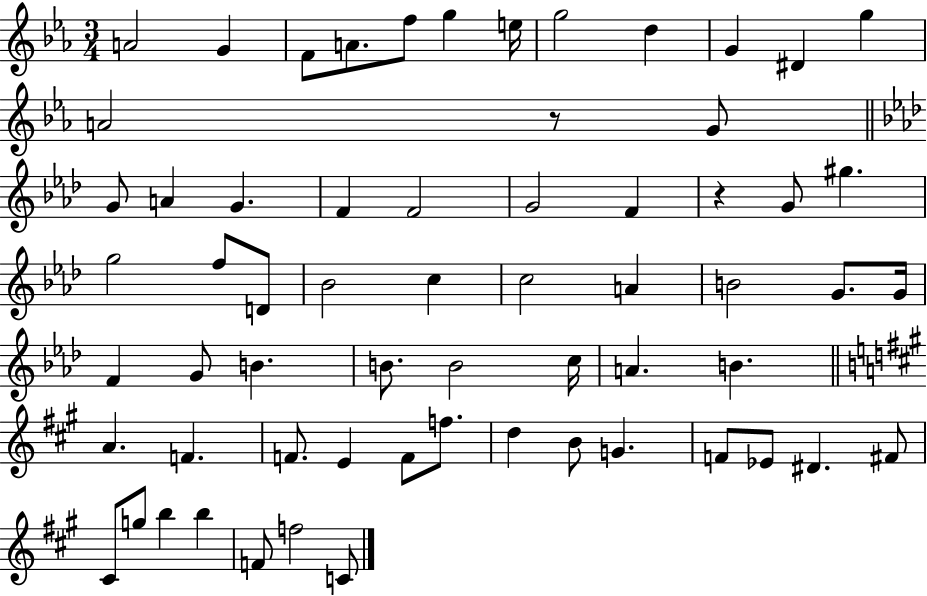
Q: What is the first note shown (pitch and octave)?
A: A4